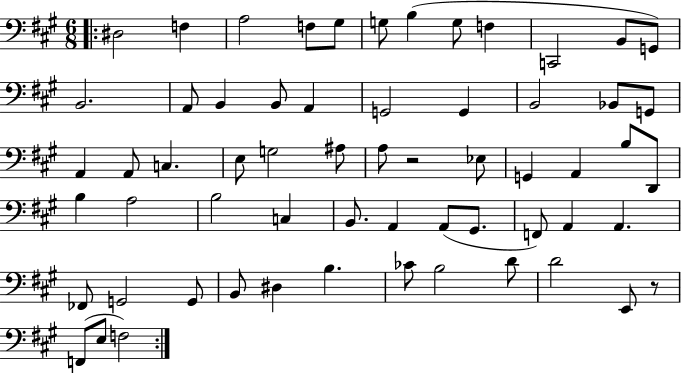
D#3/h F3/q A3/h F3/e G#3/e G3/e B3/q G3/e F3/q C2/h B2/e G2/e B2/h. A2/e B2/q B2/e A2/q G2/h G2/q B2/h Bb2/e G2/e A2/q A2/e C3/q. E3/e G3/h A#3/e A3/e R/h Eb3/e G2/q A2/q B3/e D2/e B3/q A3/h B3/h C3/q B2/e. A2/q A2/e G#2/e. F2/e A2/q A2/q. Fb2/e G2/h G2/e B2/e D#3/q B3/q. Cb4/e B3/h D4/e D4/h E2/e R/e F2/e E3/e F3/h